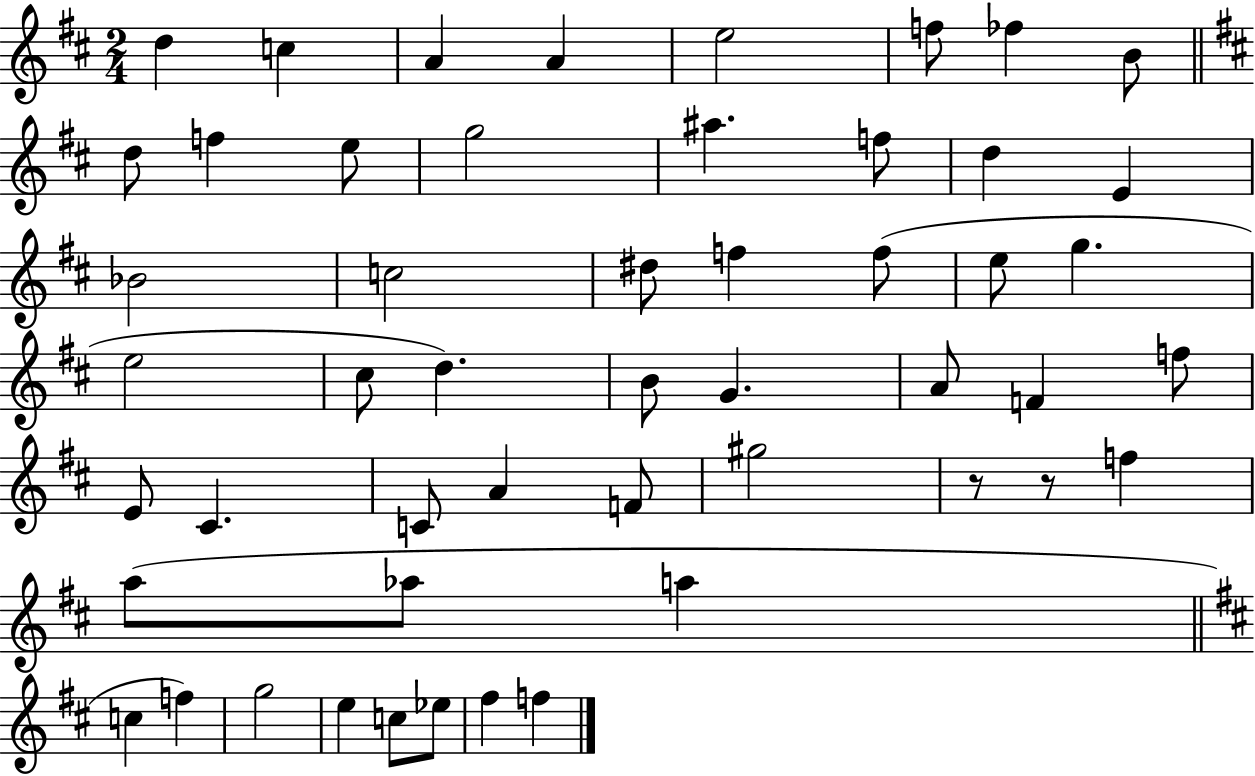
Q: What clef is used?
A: treble